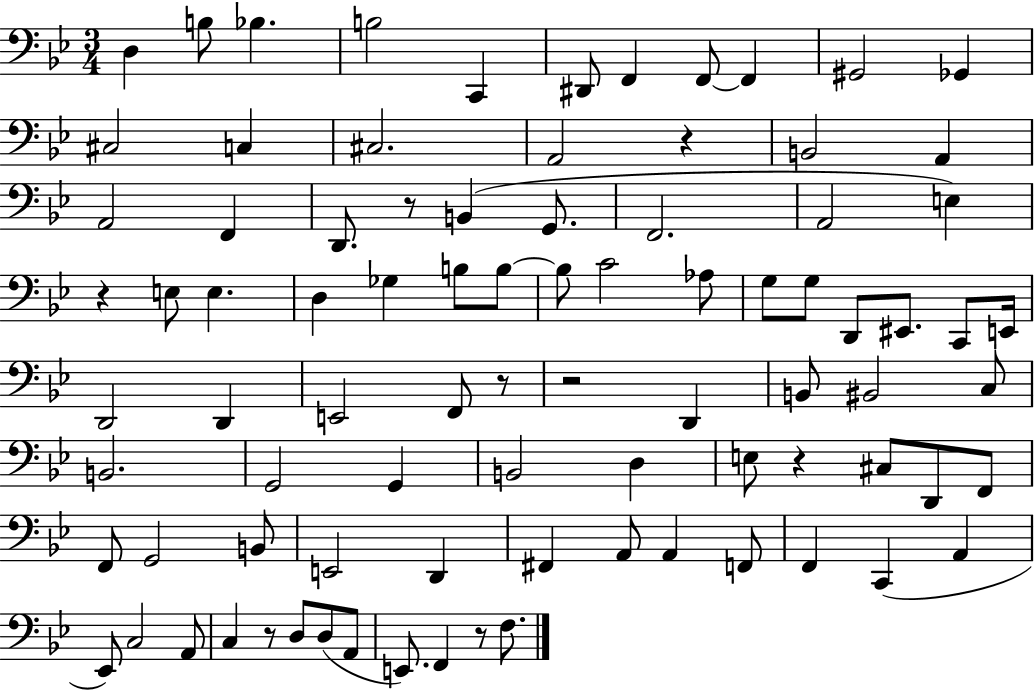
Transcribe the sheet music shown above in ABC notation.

X:1
T:
M:3/4
L:1/8
K:Bb clef=bass
D,2 =B, _B,3 | =B,4 C,,2 | ^D,, F,,2 F,,- F,,2 | ^G,,4 _G,,2 |
^C,4 =C,2 | ^C,6 | A,,4 z2 | =B,,4 A,,2 |
A,,4 F,,2 | D,,3/2 z (=B,,2 G,,3/2 | F,,6 | A,,4 =E,2) |
z2 =E, =E,3 | D,2 _G,2 =B, =B,- | =B, C4 _A, | G, G, D,, ^E,,3/2 C,, =E,,/2 |
D,,4 D,,2 | =E,,4 F,, z | z4 D,,2 | =B,, ^B,,4 C, |
=B,,6 | G,,4 G,,2 | =B,,4 D,2 | =E, z2 ^C, D,, F,, |
F,, G,,4 =B,, | =E,,4 D,,2 | ^F,,2 A,, A,,2 =F,, | F,,2 (C,,2 A,,2 |
E,,) C,4 A,, | C,2 z D, (D, A,, | =E,,3/2) F,,2 z F,3/2 |]